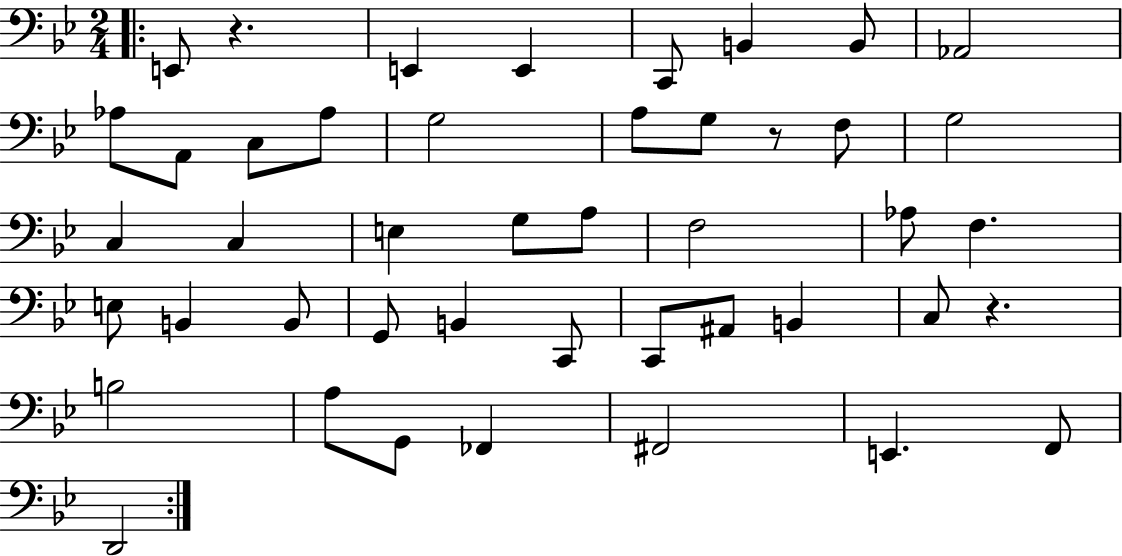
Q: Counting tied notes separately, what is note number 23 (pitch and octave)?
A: Ab3